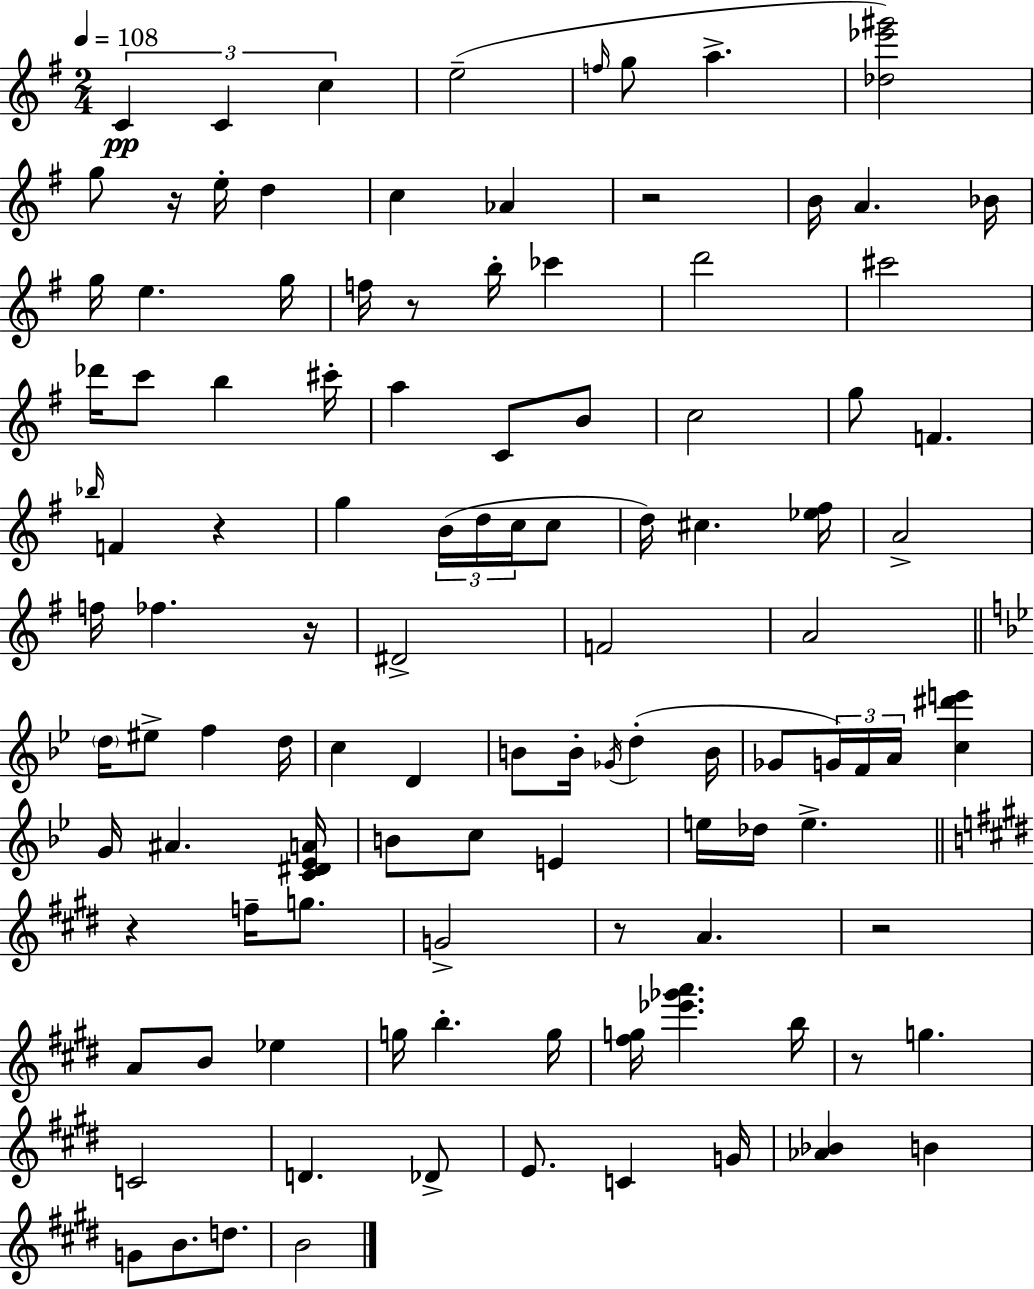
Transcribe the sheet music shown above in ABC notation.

X:1
T:
M:2/4
L:1/8
Q:1/4=108
K:G
(3!pp!C2 C2 c2 | (!tenuto!e4 | {=f/2} g !accent!a3 | [_d_e'^g']4) |
g z/2 .e/2 d2 | c2 _A2 | z4 | B/2 A3 _B/2 |
g/2 e3 g/2 | =f/2 z .b/2 _c'2 | d'4 | ^c'4 |
_d'/2 c' b2 .^c'/2 | a2 C B | c4 | g =F3 |
{_b/2} =F2 z2 | g2 (3(B/2 d/2 c/2 c | d/2) ^c3 [_ef]/2 | !accent!A4 |
=f/2 _f3 z/2 | !accent!^D4 | =F4 | A4 ||
K:Bb
d/2 !accent!^e f2 d/2 | c2 D2 | =B .=B/2 {/_G/2} (.d2 =B/2 | _G (3=G/2) F/2 A/2 [c^d'=e']2 |
G/2 ^A3 [C^DE=A]/2 | =B c =E2 | =e/2 _d/2 !accent!=e3 ||
K:E
z2 !tenuto!=f/2 =g3/2 | !accent!=G4 | z A3 | z4 |
A B _e2 | =g/2 .b3 =g/2 | [f=g]/2 [_e'_g'a']3 b/2 | z =g3 |
=C4 | =D3 !accent!_D | E3/2 =C2 =G/2 | [_A_B]2 =B2 |
=G B3/2 =d3/2 | B4 |]